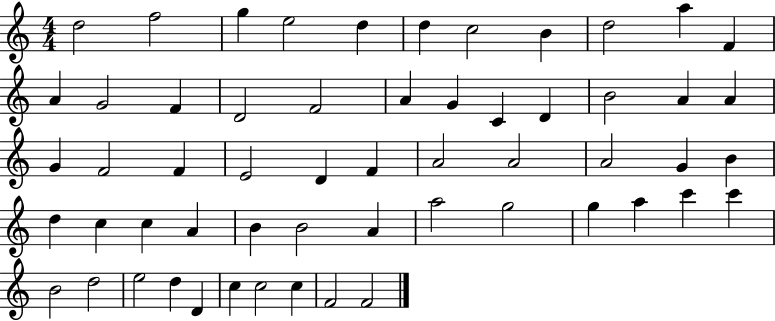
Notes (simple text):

D5/h F5/h G5/q E5/h D5/q D5/q C5/h B4/q D5/h A5/q F4/q A4/q G4/h F4/q D4/h F4/h A4/q G4/q C4/q D4/q B4/h A4/q A4/q G4/q F4/h F4/q E4/h D4/q F4/q A4/h A4/h A4/h G4/q B4/q D5/q C5/q C5/q A4/q B4/q B4/h A4/q A5/h G5/h G5/q A5/q C6/q C6/q B4/h D5/h E5/h D5/q D4/q C5/q C5/h C5/q F4/h F4/h